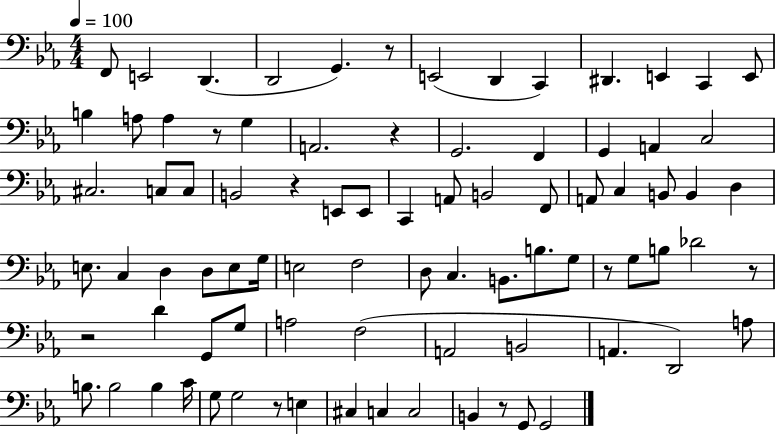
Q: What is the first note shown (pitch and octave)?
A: F2